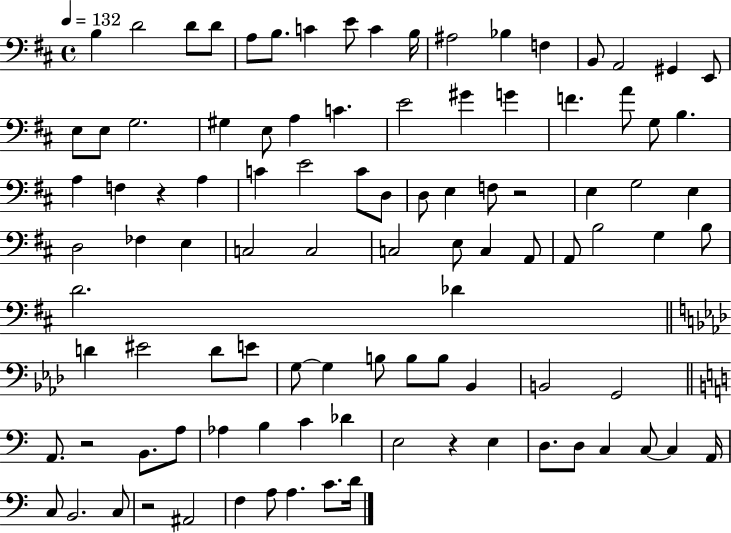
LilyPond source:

{
  \clef bass
  \time 4/4
  \defaultTimeSignature
  \key d \major
  \tempo 4 = 132
  b4 d'2 d'8 d'8 | a8 b8. c'4 e'8 c'4 b16 | ais2 bes4 f4 | b,8 a,2 gis,4 e,8 | \break e8 e8 g2. | gis4 e8 a4 c'4. | e'2 gis'4 g'4 | f'4. a'8 g8 b4. | \break a4 f4 r4 a4 | c'4 e'2 c'8 d8 | d8 e4 f8 r2 | e4 g2 e4 | \break d2 fes4 e4 | c2 c2 | c2 e8 c4 a,8 | a,8 b2 g4 b8 | \break d'2. des'4 | \bar "||" \break \key aes \major d'4 eis'2 d'8 e'8 | g8~ g4 b8 b8 b8 bes,4 | b,2 g,2 | \bar "||" \break \key c \major a,8. r2 b,8. a8 | aes4 b4 c'4 des'4 | e2 r4 e4 | d8. d8 c4 c8~ c4 a,16 | \break c8 b,2. c8 | r2 ais,2 | f4 a8 a4. c'8. d'16 | \bar "|."
}